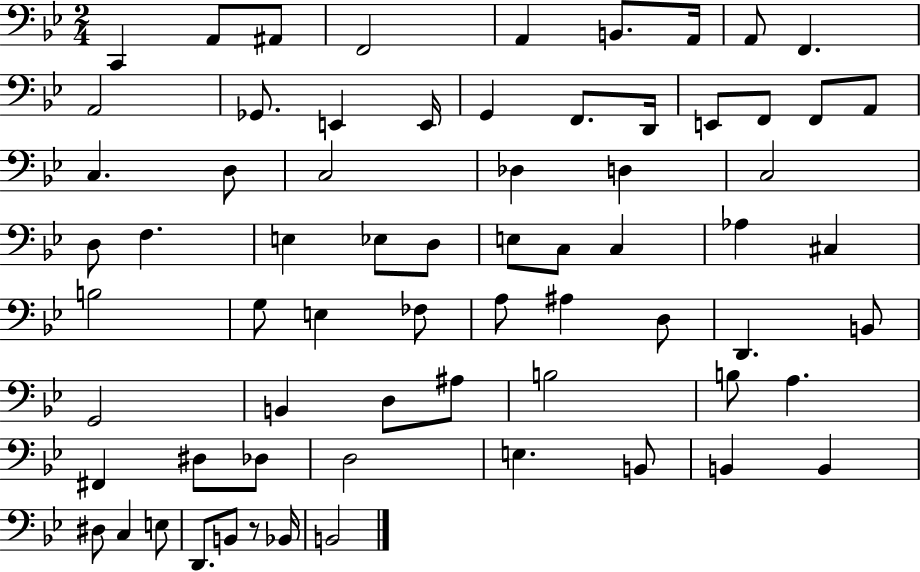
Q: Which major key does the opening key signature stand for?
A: Bb major